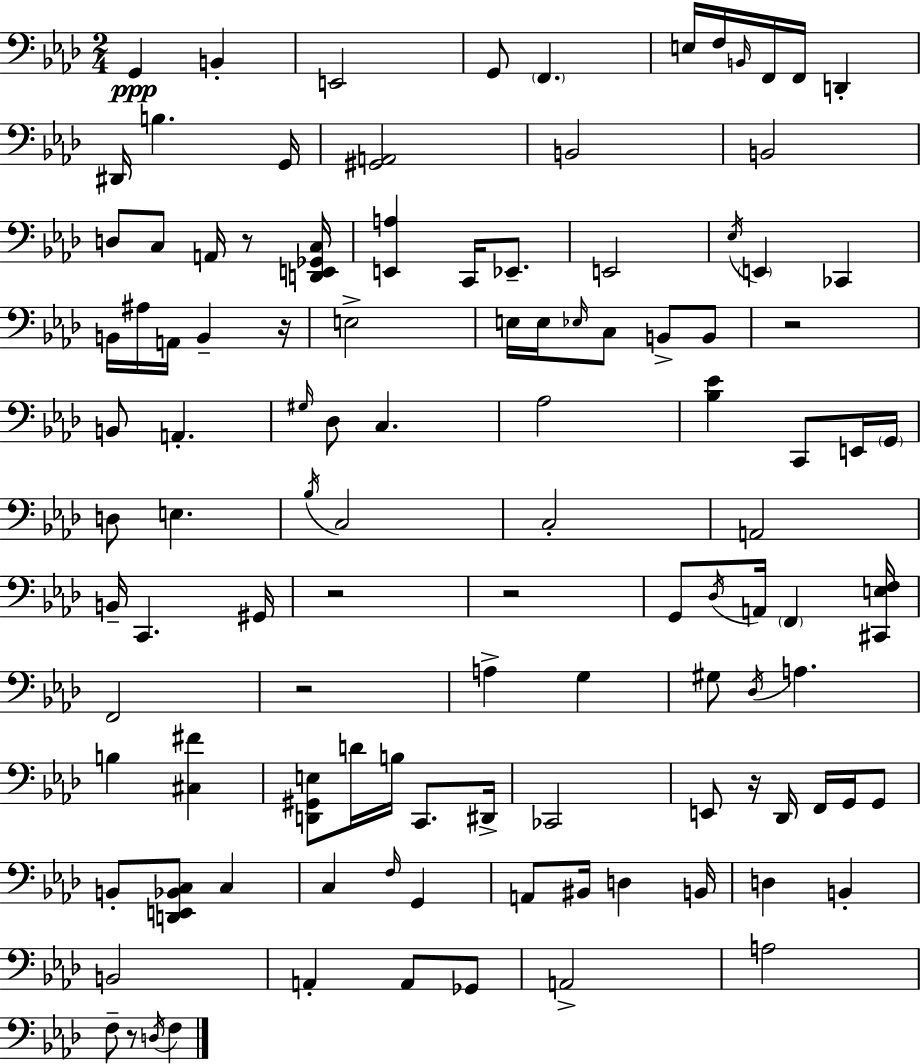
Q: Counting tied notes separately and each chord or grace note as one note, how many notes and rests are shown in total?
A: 111